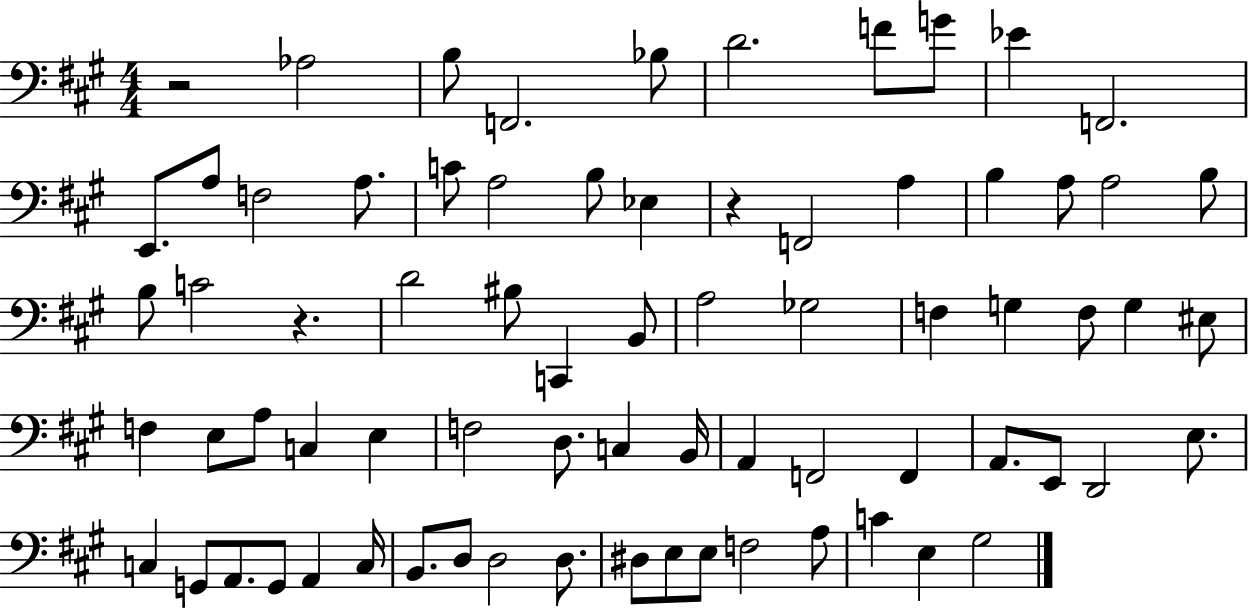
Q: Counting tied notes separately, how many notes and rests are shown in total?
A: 73